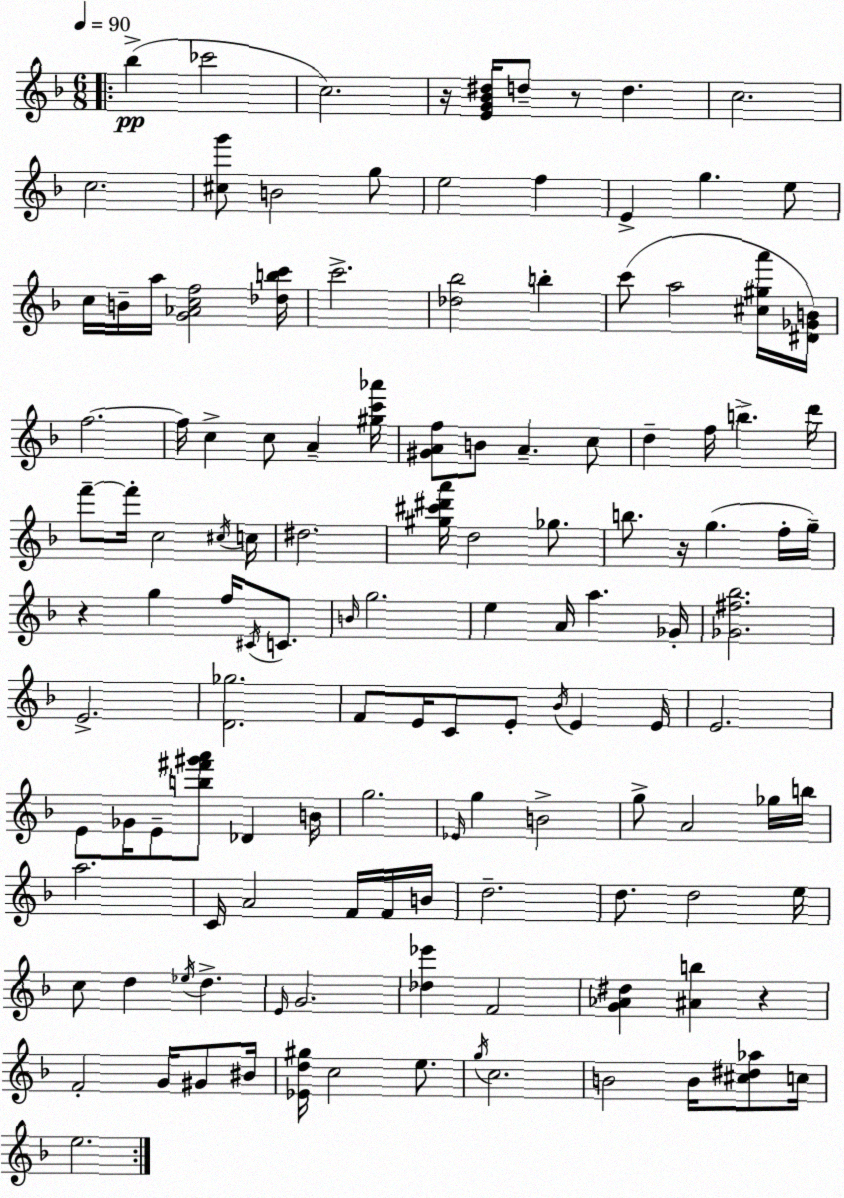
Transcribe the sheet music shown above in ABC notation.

X:1
T:
M:6/8
L:1/8
Q:1/4=90
K:F
|: (!pp!!accent!b2 _c'4 | c6) | z/2 [EGB^d]/2 !tenuto!=d z =d3 | c6 |
c6 | [^cg'] =B4 g | e4 f2 | !accent!E2 g3 e |
c/2 !tenuto!=B/2 a/2 [G_Acf]4 [_d=bc']/2 | !accent!c'6 | [_db]4 .=b2 | (c' a4 [^c^ga']/2 [^D_G=B]/2) |
f6- | f/2 !accent!c2 c !tenuto!A2 [^gc'_a']/2 | [^GAf] =B !tenuto!A3 c | !tenuto!d2 f/2 !accent!=b3 d'/2 |
!tenuto!f'- .f'/2 c4 {/^c/2} =c/2 | ^d6 | [^g^c'^d'a']/2 =d4 _g3/2 | =b3/2 z/2 (g3 .f/2 !tenuto!g/2) |
z2 g2 f/2 {/^C/2} =C3/2 | {=B/2} g6 | e2 A/2 a3 ._G/2 | [_G^fb]6 |
!accent!E6 | [D_g]6 | F E/2 C .E {/B/2} E2 E/2 | E6 |
E _G/2 !tenuto!E [=b^f'^g'a'] _D2 =B/2 | g6 | {_E/2} g2 !accent!=B4 | !accent!g A4 _g/2 =b/2 |
a6 | C/2 A4 F/2 F/2 =B/2 | !tenuto!d6 | d3/2 d4 e/2 |
c d2 {/_e/2} !accent!d3 | {E/2} G6 | [_d_e']2 F4 | [G_A^d]2 [^A=b]2 z2 |
.F4 G/2 ^G ^B/2 | [_Ed^g]/2 c4 =e3/2 | {/g/2} c6 | =B4 =B/2 [^c^d_a] =c/2 |
e6 :|